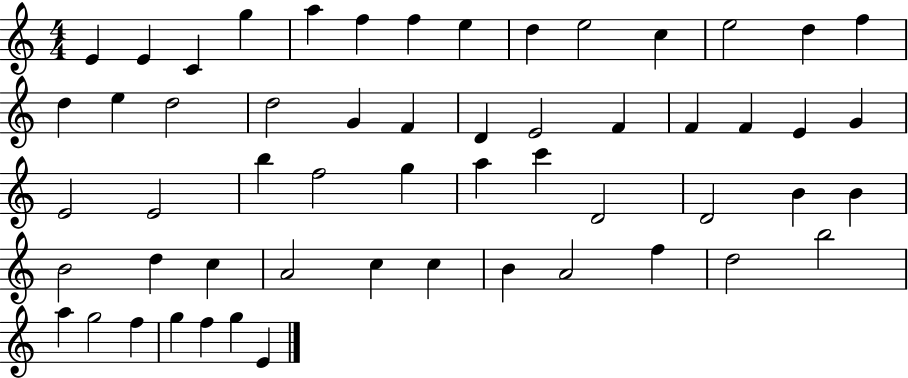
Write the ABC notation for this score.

X:1
T:
M:4/4
L:1/8
K:C
E2 E2 C2 g2 | a2 f2 f2 e2 | d2 e4 c2 | e4 d2 f2 |
d2 e2 d4 | d4 G2 F2 | D2 E4 F2 | F2 F2 E2 G2 |
E4 E4 | b2 f4 g2 | a2 c'2 D4 | D4 B2 B2 |
B4 d2 c2 | A4 c2 c2 | B2 A4 f2 | d4 b4 |
a2 g4 f2 | g2 f2 g2 E2 |]